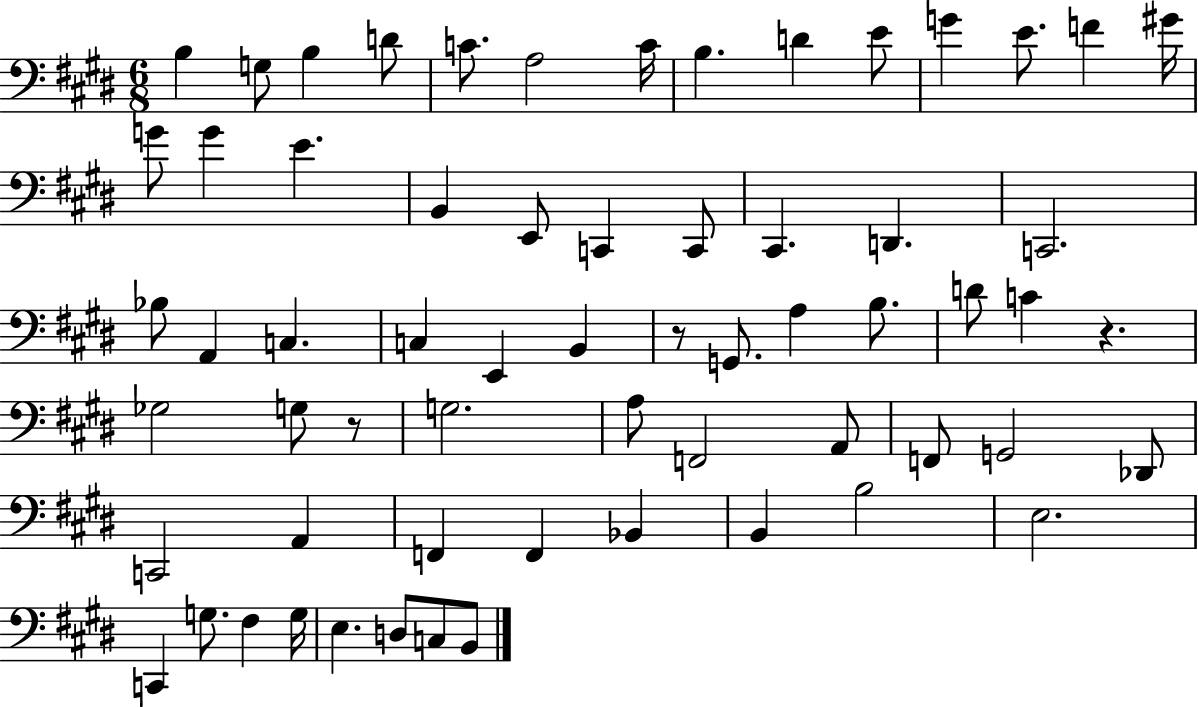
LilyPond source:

{
  \clef bass
  \numericTimeSignature
  \time 6/8
  \key e \major
  b4 g8 b4 d'8 | c'8. a2 c'16 | b4. d'4 e'8 | g'4 e'8. f'4 gis'16 | \break g'8 g'4 e'4. | b,4 e,8 c,4 c,8 | cis,4. d,4. | c,2. | \break bes8 a,4 c4. | c4 e,4 b,4 | r8 g,8. a4 b8. | d'8 c'4 r4. | \break ges2 g8 r8 | g2. | a8 f,2 a,8 | f,8 g,2 des,8 | \break c,2 a,4 | f,4 f,4 bes,4 | b,4 b2 | e2. | \break c,4 g8. fis4 g16 | e4. d8 c8 b,8 | \bar "|."
}